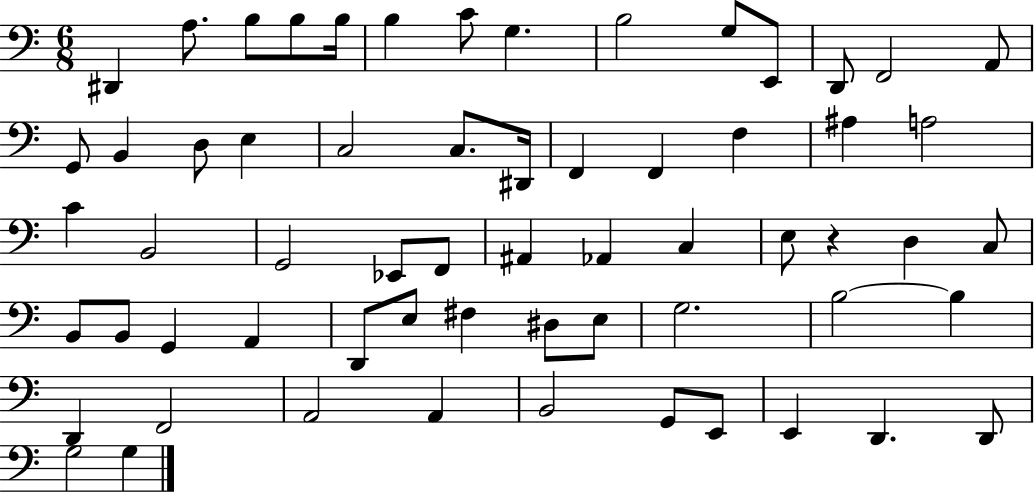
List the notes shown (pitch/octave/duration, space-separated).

D#2/q A3/e. B3/e B3/e B3/s B3/q C4/e G3/q. B3/h G3/e E2/e D2/e F2/h A2/e G2/e B2/q D3/e E3/q C3/h C3/e. D#2/s F2/q F2/q F3/q A#3/q A3/h C4/q B2/h G2/h Eb2/e F2/e A#2/q Ab2/q C3/q E3/e R/q D3/q C3/e B2/e B2/e G2/q A2/q D2/e E3/e F#3/q D#3/e E3/e G3/h. B3/h B3/q D2/q F2/h A2/h A2/q B2/h G2/e E2/e E2/q D2/q. D2/e G3/h G3/q